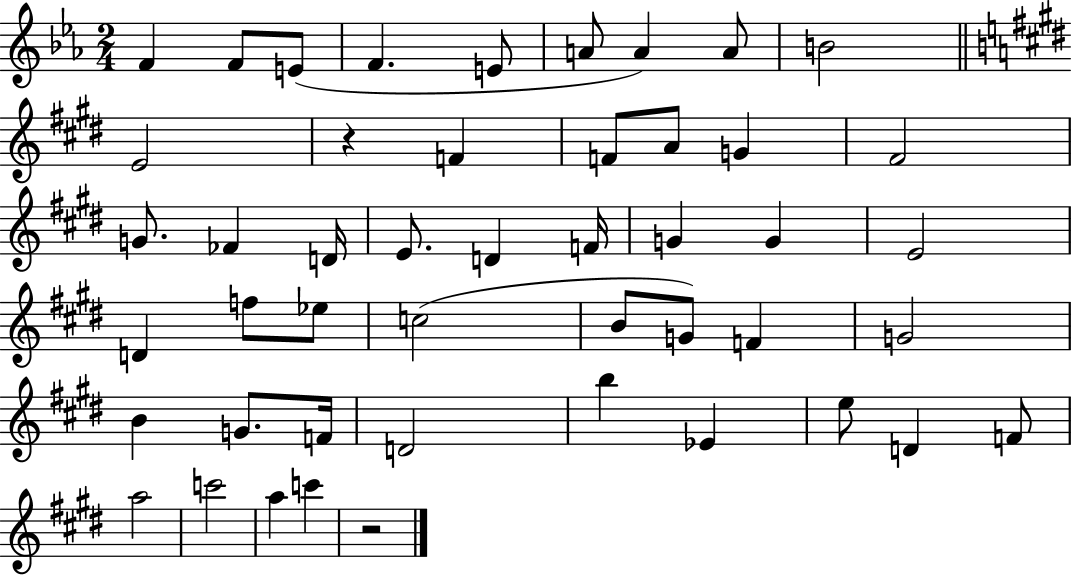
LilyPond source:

{
  \clef treble
  \numericTimeSignature
  \time 2/4
  \key ees \major
  f'4 f'8 e'8( | f'4. e'8 | a'8 a'4) a'8 | b'2 | \break \bar "||" \break \key e \major e'2 | r4 f'4 | f'8 a'8 g'4 | fis'2 | \break g'8. fes'4 d'16 | e'8. d'4 f'16 | g'4 g'4 | e'2 | \break d'4 f''8 ees''8 | c''2( | b'8 g'8) f'4 | g'2 | \break b'4 g'8. f'16 | d'2 | b''4 ees'4 | e''8 d'4 f'8 | \break a''2 | c'''2 | a''4 c'''4 | r2 | \break \bar "|."
}